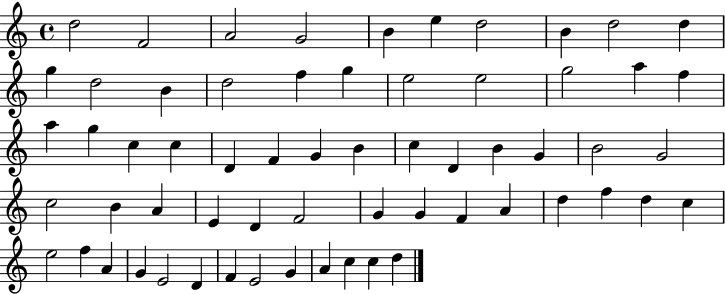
X:1
T:
M:C
L:1/8
K:C
d4 F4 | A4 G4 | B2 e2 d4 | B2 d4 d2 |
g2 d4 B2 | d4 f2 g2 | e4 e4 | g4 a2 f2 |
a2 g2 c2 c2 | D2 F2 G2 B2 | c2 D2 B2 G2 | B4 G4 |
c4 B2 A2 | E2 D2 F4 | G2 G2 F2 A2 | d2 f2 d2 c2 |
e4 f2 A2 | G2 E4 D2 | F2 E4 G2 | A2 c2 c2 d2 |]